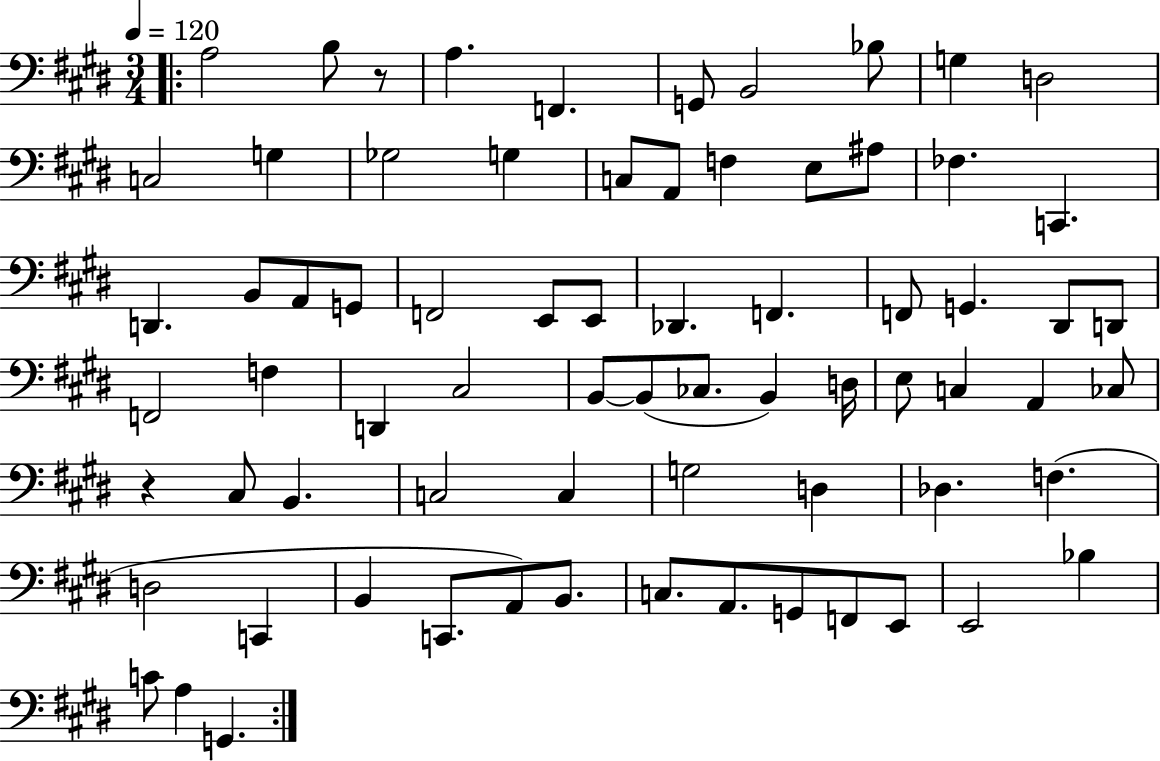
{
  \clef bass
  \numericTimeSignature
  \time 3/4
  \key e \major
  \tempo 4 = 120
  \repeat volta 2 { \bar ".|:" a2 b8 r8 | a4. f,4. | g,8 b,2 bes8 | g4 d2 | \break c2 g4 | ges2 g4 | c8 a,8 f4 e8 ais8 | fes4. c,4. | \break d,4. b,8 a,8 g,8 | f,2 e,8 e,8 | des,4. f,4. | f,8 g,4. dis,8 d,8 | \break f,2 f4 | d,4 cis2 | b,8~ b,8( ces8. b,4) d16 | e8 c4 a,4 ces8 | \break r4 cis8 b,4. | c2 c4 | g2 d4 | des4. f4.( | \break d2 c,4 | b,4 c,8. a,8) b,8. | c8. a,8. g,8 f,8 e,8 | e,2 bes4 | \break c'8 a4 g,4. | }
}